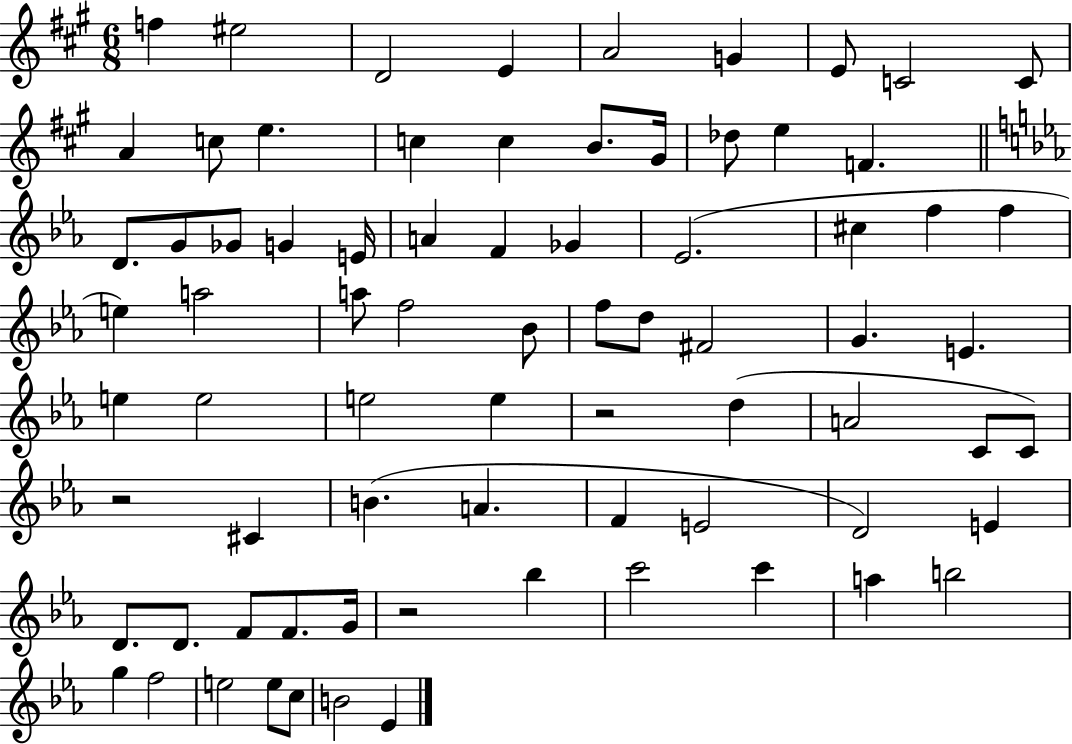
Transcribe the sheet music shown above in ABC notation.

X:1
T:
M:6/8
L:1/8
K:A
=f2 ^e4 | D4 E2 | A4 =G2 | E =C4 =C |
A2 =c e3 | =c2 =c2 B3/2 G/2 | _d e2 =F3 ||
K:Eb
D3/2 G _G =G2 =E/2 | =A2 F2 _G2 | (E6 | ^c2 f2 f2 |
=e2) =a4 | =a f4 B | f d ^F4 | G3 =E3 |
=e2 =e4 | =e4 =e2 | z4 (d2 | =A4 C C) |
z4 ^C2 | (=B3 =A3 | F2 =E4 | D4) =E2 |
D3/2 D3/2 F F3/2 G/2 | z4 b2 | c'4 c'2 | =a2 =b4 |
g2 f4 | =e4 =e c | =B4 E2 |]